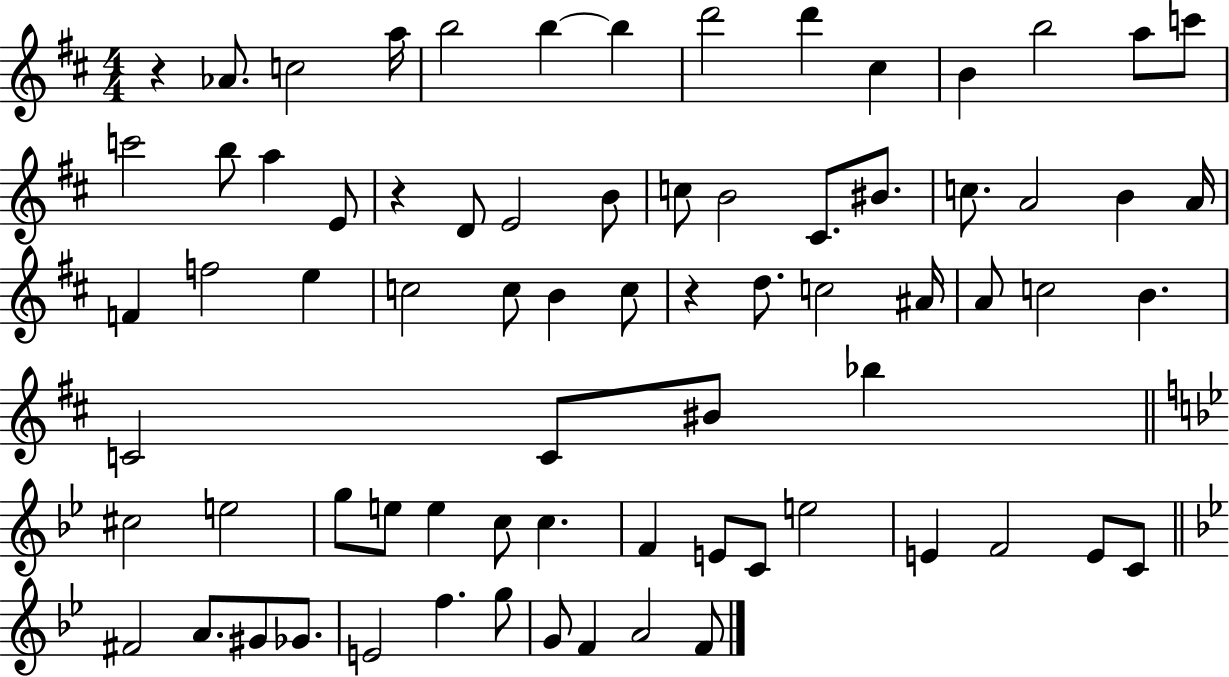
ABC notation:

X:1
T:
M:4/4
L:1/8
K:D
z2 _A3/2 =c4 =a/2 | b4 b2- b2 | d'4 d'2 c2 | B2 b4 a =c' |
=c'4 b a2 E | z2 D E4 B | =c B4 ^C3/2 ^B3/2 | =c3/2 A4 B2 A/2 |
=F2 =f4 e2 | =c4 =c B2 =c | z2 d3/2 =c4 ^A/2 | A =c4 B3 |
=C4 =C ^B _b2 ||
K:Gm
^c4 =e4 | g =e =e2 c c3 | F2 =E C =e4 | =E2 F4 =E C ||
K:Bb
^F4 A3/2 ^G _G3/2 | =E4 f3 g | G F2 A4 F |]